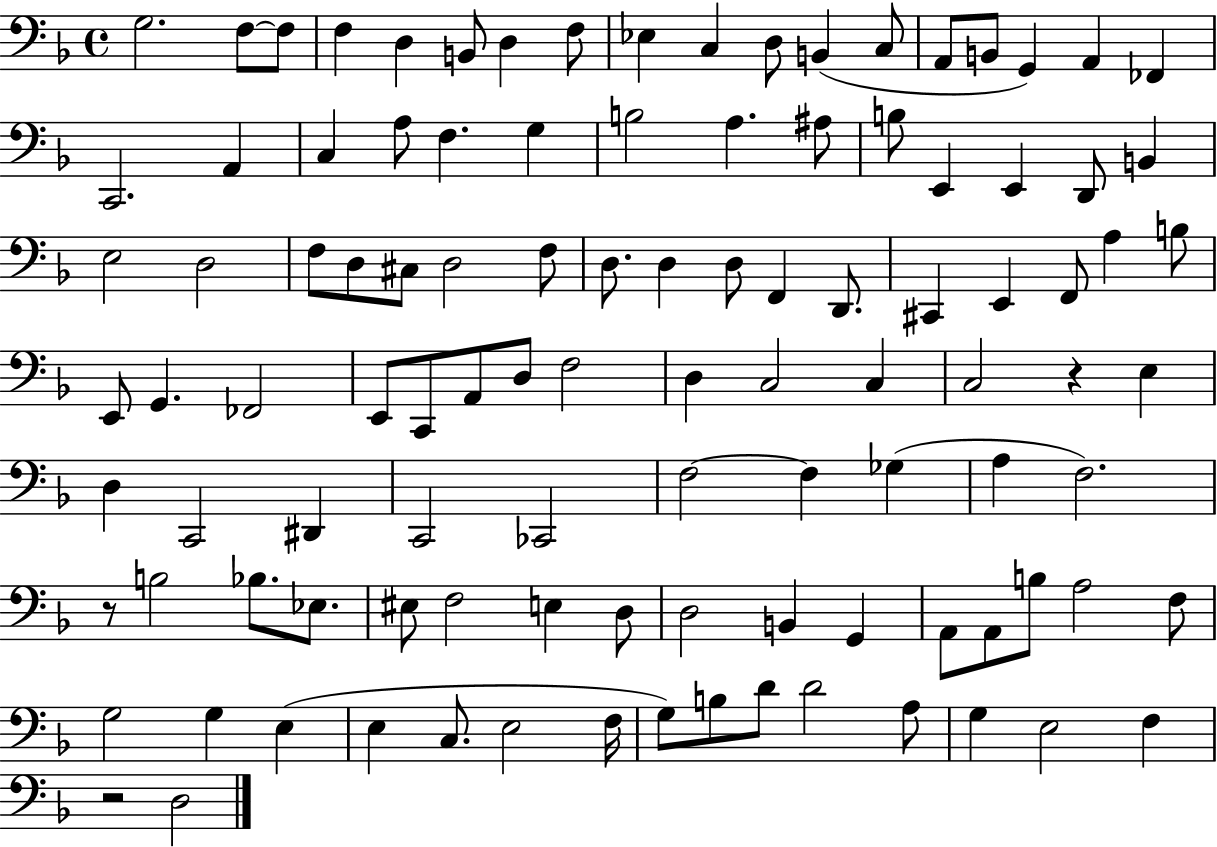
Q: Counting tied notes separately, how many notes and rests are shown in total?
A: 106